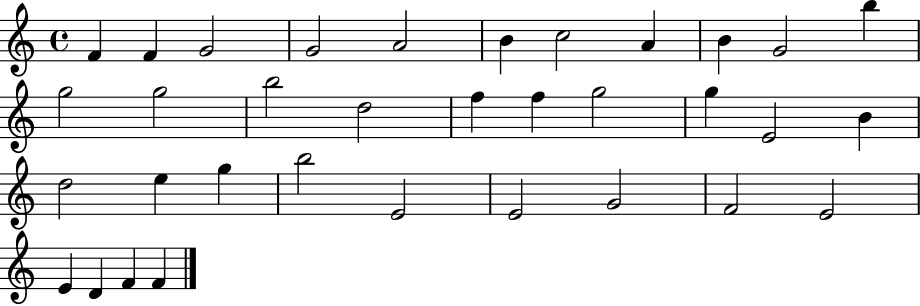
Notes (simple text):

F4/q F4/q G4/h G4/h A4/h B4/q C5/h A4/q B4/q G4/h B5/q G5/h G5/h B5/h D5/h F5/q F5/q G5/h G5/q E4/h B4/q D5/h E5/q G5/q B5/h E4/h E4/h G4/h F4/h E4/h E4/q D4/q F4/q F4/q